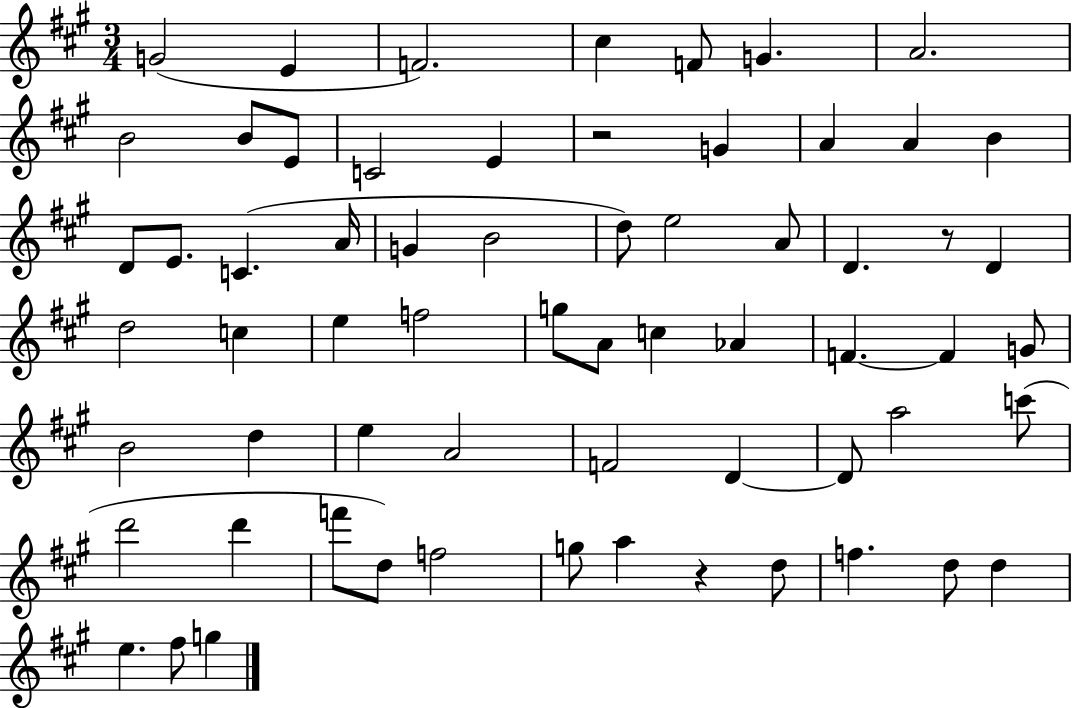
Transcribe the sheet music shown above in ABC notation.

X:1
T:
M:3/4
L:1/8
K:A
(=G4 E2 | =F6) | c2 =F =G3 | A6 |
B4 B E | =C4 E2 | z4 =G2 | A2 A2 B2 |
D E3/2 (=C3 A/2 | =G2 B4 | d) e4 A | D3 z D2 |
d4 =c2 | e2 =f4 | =g A =c2 _A2 | =F3- =F2 =G |
B4 d2 | e2 A4 | =F4 D2- | D a4 (=c' |
d'4 d'2 | =f' d) =f4 | =g a2 z2 d | =f3 d d2 |
e3 f =g2 |]